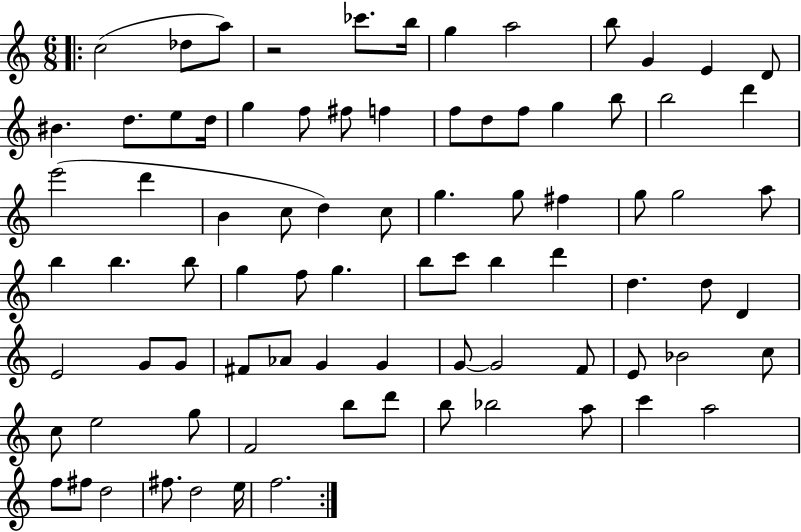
X:1
T:
M:6/8
L:1/8
K:C
|: (c4 _d a) | z4 _c'3/2 b/2 | g2 a4 | b G2 E2 D |
^B3 d3/2 e d/2 | g2 f ^f =f2 | f d f g2 b | b4 d'2 |
(e'4 d'2 | B2 c d2) c | g3 g ^f2 | g g4 a |
b2 b3 b | g2 f g3 | b c' b2 d'2 | d3 d D2 |
E4 G G | ^F _A G2 G2 | G- G4 F | E _B4 c |
c e4 g | F4 b d' | b _b4 a | c'2 a4 |
f ^f d4 | ^f3/2 d4 e/2 | f6 :|